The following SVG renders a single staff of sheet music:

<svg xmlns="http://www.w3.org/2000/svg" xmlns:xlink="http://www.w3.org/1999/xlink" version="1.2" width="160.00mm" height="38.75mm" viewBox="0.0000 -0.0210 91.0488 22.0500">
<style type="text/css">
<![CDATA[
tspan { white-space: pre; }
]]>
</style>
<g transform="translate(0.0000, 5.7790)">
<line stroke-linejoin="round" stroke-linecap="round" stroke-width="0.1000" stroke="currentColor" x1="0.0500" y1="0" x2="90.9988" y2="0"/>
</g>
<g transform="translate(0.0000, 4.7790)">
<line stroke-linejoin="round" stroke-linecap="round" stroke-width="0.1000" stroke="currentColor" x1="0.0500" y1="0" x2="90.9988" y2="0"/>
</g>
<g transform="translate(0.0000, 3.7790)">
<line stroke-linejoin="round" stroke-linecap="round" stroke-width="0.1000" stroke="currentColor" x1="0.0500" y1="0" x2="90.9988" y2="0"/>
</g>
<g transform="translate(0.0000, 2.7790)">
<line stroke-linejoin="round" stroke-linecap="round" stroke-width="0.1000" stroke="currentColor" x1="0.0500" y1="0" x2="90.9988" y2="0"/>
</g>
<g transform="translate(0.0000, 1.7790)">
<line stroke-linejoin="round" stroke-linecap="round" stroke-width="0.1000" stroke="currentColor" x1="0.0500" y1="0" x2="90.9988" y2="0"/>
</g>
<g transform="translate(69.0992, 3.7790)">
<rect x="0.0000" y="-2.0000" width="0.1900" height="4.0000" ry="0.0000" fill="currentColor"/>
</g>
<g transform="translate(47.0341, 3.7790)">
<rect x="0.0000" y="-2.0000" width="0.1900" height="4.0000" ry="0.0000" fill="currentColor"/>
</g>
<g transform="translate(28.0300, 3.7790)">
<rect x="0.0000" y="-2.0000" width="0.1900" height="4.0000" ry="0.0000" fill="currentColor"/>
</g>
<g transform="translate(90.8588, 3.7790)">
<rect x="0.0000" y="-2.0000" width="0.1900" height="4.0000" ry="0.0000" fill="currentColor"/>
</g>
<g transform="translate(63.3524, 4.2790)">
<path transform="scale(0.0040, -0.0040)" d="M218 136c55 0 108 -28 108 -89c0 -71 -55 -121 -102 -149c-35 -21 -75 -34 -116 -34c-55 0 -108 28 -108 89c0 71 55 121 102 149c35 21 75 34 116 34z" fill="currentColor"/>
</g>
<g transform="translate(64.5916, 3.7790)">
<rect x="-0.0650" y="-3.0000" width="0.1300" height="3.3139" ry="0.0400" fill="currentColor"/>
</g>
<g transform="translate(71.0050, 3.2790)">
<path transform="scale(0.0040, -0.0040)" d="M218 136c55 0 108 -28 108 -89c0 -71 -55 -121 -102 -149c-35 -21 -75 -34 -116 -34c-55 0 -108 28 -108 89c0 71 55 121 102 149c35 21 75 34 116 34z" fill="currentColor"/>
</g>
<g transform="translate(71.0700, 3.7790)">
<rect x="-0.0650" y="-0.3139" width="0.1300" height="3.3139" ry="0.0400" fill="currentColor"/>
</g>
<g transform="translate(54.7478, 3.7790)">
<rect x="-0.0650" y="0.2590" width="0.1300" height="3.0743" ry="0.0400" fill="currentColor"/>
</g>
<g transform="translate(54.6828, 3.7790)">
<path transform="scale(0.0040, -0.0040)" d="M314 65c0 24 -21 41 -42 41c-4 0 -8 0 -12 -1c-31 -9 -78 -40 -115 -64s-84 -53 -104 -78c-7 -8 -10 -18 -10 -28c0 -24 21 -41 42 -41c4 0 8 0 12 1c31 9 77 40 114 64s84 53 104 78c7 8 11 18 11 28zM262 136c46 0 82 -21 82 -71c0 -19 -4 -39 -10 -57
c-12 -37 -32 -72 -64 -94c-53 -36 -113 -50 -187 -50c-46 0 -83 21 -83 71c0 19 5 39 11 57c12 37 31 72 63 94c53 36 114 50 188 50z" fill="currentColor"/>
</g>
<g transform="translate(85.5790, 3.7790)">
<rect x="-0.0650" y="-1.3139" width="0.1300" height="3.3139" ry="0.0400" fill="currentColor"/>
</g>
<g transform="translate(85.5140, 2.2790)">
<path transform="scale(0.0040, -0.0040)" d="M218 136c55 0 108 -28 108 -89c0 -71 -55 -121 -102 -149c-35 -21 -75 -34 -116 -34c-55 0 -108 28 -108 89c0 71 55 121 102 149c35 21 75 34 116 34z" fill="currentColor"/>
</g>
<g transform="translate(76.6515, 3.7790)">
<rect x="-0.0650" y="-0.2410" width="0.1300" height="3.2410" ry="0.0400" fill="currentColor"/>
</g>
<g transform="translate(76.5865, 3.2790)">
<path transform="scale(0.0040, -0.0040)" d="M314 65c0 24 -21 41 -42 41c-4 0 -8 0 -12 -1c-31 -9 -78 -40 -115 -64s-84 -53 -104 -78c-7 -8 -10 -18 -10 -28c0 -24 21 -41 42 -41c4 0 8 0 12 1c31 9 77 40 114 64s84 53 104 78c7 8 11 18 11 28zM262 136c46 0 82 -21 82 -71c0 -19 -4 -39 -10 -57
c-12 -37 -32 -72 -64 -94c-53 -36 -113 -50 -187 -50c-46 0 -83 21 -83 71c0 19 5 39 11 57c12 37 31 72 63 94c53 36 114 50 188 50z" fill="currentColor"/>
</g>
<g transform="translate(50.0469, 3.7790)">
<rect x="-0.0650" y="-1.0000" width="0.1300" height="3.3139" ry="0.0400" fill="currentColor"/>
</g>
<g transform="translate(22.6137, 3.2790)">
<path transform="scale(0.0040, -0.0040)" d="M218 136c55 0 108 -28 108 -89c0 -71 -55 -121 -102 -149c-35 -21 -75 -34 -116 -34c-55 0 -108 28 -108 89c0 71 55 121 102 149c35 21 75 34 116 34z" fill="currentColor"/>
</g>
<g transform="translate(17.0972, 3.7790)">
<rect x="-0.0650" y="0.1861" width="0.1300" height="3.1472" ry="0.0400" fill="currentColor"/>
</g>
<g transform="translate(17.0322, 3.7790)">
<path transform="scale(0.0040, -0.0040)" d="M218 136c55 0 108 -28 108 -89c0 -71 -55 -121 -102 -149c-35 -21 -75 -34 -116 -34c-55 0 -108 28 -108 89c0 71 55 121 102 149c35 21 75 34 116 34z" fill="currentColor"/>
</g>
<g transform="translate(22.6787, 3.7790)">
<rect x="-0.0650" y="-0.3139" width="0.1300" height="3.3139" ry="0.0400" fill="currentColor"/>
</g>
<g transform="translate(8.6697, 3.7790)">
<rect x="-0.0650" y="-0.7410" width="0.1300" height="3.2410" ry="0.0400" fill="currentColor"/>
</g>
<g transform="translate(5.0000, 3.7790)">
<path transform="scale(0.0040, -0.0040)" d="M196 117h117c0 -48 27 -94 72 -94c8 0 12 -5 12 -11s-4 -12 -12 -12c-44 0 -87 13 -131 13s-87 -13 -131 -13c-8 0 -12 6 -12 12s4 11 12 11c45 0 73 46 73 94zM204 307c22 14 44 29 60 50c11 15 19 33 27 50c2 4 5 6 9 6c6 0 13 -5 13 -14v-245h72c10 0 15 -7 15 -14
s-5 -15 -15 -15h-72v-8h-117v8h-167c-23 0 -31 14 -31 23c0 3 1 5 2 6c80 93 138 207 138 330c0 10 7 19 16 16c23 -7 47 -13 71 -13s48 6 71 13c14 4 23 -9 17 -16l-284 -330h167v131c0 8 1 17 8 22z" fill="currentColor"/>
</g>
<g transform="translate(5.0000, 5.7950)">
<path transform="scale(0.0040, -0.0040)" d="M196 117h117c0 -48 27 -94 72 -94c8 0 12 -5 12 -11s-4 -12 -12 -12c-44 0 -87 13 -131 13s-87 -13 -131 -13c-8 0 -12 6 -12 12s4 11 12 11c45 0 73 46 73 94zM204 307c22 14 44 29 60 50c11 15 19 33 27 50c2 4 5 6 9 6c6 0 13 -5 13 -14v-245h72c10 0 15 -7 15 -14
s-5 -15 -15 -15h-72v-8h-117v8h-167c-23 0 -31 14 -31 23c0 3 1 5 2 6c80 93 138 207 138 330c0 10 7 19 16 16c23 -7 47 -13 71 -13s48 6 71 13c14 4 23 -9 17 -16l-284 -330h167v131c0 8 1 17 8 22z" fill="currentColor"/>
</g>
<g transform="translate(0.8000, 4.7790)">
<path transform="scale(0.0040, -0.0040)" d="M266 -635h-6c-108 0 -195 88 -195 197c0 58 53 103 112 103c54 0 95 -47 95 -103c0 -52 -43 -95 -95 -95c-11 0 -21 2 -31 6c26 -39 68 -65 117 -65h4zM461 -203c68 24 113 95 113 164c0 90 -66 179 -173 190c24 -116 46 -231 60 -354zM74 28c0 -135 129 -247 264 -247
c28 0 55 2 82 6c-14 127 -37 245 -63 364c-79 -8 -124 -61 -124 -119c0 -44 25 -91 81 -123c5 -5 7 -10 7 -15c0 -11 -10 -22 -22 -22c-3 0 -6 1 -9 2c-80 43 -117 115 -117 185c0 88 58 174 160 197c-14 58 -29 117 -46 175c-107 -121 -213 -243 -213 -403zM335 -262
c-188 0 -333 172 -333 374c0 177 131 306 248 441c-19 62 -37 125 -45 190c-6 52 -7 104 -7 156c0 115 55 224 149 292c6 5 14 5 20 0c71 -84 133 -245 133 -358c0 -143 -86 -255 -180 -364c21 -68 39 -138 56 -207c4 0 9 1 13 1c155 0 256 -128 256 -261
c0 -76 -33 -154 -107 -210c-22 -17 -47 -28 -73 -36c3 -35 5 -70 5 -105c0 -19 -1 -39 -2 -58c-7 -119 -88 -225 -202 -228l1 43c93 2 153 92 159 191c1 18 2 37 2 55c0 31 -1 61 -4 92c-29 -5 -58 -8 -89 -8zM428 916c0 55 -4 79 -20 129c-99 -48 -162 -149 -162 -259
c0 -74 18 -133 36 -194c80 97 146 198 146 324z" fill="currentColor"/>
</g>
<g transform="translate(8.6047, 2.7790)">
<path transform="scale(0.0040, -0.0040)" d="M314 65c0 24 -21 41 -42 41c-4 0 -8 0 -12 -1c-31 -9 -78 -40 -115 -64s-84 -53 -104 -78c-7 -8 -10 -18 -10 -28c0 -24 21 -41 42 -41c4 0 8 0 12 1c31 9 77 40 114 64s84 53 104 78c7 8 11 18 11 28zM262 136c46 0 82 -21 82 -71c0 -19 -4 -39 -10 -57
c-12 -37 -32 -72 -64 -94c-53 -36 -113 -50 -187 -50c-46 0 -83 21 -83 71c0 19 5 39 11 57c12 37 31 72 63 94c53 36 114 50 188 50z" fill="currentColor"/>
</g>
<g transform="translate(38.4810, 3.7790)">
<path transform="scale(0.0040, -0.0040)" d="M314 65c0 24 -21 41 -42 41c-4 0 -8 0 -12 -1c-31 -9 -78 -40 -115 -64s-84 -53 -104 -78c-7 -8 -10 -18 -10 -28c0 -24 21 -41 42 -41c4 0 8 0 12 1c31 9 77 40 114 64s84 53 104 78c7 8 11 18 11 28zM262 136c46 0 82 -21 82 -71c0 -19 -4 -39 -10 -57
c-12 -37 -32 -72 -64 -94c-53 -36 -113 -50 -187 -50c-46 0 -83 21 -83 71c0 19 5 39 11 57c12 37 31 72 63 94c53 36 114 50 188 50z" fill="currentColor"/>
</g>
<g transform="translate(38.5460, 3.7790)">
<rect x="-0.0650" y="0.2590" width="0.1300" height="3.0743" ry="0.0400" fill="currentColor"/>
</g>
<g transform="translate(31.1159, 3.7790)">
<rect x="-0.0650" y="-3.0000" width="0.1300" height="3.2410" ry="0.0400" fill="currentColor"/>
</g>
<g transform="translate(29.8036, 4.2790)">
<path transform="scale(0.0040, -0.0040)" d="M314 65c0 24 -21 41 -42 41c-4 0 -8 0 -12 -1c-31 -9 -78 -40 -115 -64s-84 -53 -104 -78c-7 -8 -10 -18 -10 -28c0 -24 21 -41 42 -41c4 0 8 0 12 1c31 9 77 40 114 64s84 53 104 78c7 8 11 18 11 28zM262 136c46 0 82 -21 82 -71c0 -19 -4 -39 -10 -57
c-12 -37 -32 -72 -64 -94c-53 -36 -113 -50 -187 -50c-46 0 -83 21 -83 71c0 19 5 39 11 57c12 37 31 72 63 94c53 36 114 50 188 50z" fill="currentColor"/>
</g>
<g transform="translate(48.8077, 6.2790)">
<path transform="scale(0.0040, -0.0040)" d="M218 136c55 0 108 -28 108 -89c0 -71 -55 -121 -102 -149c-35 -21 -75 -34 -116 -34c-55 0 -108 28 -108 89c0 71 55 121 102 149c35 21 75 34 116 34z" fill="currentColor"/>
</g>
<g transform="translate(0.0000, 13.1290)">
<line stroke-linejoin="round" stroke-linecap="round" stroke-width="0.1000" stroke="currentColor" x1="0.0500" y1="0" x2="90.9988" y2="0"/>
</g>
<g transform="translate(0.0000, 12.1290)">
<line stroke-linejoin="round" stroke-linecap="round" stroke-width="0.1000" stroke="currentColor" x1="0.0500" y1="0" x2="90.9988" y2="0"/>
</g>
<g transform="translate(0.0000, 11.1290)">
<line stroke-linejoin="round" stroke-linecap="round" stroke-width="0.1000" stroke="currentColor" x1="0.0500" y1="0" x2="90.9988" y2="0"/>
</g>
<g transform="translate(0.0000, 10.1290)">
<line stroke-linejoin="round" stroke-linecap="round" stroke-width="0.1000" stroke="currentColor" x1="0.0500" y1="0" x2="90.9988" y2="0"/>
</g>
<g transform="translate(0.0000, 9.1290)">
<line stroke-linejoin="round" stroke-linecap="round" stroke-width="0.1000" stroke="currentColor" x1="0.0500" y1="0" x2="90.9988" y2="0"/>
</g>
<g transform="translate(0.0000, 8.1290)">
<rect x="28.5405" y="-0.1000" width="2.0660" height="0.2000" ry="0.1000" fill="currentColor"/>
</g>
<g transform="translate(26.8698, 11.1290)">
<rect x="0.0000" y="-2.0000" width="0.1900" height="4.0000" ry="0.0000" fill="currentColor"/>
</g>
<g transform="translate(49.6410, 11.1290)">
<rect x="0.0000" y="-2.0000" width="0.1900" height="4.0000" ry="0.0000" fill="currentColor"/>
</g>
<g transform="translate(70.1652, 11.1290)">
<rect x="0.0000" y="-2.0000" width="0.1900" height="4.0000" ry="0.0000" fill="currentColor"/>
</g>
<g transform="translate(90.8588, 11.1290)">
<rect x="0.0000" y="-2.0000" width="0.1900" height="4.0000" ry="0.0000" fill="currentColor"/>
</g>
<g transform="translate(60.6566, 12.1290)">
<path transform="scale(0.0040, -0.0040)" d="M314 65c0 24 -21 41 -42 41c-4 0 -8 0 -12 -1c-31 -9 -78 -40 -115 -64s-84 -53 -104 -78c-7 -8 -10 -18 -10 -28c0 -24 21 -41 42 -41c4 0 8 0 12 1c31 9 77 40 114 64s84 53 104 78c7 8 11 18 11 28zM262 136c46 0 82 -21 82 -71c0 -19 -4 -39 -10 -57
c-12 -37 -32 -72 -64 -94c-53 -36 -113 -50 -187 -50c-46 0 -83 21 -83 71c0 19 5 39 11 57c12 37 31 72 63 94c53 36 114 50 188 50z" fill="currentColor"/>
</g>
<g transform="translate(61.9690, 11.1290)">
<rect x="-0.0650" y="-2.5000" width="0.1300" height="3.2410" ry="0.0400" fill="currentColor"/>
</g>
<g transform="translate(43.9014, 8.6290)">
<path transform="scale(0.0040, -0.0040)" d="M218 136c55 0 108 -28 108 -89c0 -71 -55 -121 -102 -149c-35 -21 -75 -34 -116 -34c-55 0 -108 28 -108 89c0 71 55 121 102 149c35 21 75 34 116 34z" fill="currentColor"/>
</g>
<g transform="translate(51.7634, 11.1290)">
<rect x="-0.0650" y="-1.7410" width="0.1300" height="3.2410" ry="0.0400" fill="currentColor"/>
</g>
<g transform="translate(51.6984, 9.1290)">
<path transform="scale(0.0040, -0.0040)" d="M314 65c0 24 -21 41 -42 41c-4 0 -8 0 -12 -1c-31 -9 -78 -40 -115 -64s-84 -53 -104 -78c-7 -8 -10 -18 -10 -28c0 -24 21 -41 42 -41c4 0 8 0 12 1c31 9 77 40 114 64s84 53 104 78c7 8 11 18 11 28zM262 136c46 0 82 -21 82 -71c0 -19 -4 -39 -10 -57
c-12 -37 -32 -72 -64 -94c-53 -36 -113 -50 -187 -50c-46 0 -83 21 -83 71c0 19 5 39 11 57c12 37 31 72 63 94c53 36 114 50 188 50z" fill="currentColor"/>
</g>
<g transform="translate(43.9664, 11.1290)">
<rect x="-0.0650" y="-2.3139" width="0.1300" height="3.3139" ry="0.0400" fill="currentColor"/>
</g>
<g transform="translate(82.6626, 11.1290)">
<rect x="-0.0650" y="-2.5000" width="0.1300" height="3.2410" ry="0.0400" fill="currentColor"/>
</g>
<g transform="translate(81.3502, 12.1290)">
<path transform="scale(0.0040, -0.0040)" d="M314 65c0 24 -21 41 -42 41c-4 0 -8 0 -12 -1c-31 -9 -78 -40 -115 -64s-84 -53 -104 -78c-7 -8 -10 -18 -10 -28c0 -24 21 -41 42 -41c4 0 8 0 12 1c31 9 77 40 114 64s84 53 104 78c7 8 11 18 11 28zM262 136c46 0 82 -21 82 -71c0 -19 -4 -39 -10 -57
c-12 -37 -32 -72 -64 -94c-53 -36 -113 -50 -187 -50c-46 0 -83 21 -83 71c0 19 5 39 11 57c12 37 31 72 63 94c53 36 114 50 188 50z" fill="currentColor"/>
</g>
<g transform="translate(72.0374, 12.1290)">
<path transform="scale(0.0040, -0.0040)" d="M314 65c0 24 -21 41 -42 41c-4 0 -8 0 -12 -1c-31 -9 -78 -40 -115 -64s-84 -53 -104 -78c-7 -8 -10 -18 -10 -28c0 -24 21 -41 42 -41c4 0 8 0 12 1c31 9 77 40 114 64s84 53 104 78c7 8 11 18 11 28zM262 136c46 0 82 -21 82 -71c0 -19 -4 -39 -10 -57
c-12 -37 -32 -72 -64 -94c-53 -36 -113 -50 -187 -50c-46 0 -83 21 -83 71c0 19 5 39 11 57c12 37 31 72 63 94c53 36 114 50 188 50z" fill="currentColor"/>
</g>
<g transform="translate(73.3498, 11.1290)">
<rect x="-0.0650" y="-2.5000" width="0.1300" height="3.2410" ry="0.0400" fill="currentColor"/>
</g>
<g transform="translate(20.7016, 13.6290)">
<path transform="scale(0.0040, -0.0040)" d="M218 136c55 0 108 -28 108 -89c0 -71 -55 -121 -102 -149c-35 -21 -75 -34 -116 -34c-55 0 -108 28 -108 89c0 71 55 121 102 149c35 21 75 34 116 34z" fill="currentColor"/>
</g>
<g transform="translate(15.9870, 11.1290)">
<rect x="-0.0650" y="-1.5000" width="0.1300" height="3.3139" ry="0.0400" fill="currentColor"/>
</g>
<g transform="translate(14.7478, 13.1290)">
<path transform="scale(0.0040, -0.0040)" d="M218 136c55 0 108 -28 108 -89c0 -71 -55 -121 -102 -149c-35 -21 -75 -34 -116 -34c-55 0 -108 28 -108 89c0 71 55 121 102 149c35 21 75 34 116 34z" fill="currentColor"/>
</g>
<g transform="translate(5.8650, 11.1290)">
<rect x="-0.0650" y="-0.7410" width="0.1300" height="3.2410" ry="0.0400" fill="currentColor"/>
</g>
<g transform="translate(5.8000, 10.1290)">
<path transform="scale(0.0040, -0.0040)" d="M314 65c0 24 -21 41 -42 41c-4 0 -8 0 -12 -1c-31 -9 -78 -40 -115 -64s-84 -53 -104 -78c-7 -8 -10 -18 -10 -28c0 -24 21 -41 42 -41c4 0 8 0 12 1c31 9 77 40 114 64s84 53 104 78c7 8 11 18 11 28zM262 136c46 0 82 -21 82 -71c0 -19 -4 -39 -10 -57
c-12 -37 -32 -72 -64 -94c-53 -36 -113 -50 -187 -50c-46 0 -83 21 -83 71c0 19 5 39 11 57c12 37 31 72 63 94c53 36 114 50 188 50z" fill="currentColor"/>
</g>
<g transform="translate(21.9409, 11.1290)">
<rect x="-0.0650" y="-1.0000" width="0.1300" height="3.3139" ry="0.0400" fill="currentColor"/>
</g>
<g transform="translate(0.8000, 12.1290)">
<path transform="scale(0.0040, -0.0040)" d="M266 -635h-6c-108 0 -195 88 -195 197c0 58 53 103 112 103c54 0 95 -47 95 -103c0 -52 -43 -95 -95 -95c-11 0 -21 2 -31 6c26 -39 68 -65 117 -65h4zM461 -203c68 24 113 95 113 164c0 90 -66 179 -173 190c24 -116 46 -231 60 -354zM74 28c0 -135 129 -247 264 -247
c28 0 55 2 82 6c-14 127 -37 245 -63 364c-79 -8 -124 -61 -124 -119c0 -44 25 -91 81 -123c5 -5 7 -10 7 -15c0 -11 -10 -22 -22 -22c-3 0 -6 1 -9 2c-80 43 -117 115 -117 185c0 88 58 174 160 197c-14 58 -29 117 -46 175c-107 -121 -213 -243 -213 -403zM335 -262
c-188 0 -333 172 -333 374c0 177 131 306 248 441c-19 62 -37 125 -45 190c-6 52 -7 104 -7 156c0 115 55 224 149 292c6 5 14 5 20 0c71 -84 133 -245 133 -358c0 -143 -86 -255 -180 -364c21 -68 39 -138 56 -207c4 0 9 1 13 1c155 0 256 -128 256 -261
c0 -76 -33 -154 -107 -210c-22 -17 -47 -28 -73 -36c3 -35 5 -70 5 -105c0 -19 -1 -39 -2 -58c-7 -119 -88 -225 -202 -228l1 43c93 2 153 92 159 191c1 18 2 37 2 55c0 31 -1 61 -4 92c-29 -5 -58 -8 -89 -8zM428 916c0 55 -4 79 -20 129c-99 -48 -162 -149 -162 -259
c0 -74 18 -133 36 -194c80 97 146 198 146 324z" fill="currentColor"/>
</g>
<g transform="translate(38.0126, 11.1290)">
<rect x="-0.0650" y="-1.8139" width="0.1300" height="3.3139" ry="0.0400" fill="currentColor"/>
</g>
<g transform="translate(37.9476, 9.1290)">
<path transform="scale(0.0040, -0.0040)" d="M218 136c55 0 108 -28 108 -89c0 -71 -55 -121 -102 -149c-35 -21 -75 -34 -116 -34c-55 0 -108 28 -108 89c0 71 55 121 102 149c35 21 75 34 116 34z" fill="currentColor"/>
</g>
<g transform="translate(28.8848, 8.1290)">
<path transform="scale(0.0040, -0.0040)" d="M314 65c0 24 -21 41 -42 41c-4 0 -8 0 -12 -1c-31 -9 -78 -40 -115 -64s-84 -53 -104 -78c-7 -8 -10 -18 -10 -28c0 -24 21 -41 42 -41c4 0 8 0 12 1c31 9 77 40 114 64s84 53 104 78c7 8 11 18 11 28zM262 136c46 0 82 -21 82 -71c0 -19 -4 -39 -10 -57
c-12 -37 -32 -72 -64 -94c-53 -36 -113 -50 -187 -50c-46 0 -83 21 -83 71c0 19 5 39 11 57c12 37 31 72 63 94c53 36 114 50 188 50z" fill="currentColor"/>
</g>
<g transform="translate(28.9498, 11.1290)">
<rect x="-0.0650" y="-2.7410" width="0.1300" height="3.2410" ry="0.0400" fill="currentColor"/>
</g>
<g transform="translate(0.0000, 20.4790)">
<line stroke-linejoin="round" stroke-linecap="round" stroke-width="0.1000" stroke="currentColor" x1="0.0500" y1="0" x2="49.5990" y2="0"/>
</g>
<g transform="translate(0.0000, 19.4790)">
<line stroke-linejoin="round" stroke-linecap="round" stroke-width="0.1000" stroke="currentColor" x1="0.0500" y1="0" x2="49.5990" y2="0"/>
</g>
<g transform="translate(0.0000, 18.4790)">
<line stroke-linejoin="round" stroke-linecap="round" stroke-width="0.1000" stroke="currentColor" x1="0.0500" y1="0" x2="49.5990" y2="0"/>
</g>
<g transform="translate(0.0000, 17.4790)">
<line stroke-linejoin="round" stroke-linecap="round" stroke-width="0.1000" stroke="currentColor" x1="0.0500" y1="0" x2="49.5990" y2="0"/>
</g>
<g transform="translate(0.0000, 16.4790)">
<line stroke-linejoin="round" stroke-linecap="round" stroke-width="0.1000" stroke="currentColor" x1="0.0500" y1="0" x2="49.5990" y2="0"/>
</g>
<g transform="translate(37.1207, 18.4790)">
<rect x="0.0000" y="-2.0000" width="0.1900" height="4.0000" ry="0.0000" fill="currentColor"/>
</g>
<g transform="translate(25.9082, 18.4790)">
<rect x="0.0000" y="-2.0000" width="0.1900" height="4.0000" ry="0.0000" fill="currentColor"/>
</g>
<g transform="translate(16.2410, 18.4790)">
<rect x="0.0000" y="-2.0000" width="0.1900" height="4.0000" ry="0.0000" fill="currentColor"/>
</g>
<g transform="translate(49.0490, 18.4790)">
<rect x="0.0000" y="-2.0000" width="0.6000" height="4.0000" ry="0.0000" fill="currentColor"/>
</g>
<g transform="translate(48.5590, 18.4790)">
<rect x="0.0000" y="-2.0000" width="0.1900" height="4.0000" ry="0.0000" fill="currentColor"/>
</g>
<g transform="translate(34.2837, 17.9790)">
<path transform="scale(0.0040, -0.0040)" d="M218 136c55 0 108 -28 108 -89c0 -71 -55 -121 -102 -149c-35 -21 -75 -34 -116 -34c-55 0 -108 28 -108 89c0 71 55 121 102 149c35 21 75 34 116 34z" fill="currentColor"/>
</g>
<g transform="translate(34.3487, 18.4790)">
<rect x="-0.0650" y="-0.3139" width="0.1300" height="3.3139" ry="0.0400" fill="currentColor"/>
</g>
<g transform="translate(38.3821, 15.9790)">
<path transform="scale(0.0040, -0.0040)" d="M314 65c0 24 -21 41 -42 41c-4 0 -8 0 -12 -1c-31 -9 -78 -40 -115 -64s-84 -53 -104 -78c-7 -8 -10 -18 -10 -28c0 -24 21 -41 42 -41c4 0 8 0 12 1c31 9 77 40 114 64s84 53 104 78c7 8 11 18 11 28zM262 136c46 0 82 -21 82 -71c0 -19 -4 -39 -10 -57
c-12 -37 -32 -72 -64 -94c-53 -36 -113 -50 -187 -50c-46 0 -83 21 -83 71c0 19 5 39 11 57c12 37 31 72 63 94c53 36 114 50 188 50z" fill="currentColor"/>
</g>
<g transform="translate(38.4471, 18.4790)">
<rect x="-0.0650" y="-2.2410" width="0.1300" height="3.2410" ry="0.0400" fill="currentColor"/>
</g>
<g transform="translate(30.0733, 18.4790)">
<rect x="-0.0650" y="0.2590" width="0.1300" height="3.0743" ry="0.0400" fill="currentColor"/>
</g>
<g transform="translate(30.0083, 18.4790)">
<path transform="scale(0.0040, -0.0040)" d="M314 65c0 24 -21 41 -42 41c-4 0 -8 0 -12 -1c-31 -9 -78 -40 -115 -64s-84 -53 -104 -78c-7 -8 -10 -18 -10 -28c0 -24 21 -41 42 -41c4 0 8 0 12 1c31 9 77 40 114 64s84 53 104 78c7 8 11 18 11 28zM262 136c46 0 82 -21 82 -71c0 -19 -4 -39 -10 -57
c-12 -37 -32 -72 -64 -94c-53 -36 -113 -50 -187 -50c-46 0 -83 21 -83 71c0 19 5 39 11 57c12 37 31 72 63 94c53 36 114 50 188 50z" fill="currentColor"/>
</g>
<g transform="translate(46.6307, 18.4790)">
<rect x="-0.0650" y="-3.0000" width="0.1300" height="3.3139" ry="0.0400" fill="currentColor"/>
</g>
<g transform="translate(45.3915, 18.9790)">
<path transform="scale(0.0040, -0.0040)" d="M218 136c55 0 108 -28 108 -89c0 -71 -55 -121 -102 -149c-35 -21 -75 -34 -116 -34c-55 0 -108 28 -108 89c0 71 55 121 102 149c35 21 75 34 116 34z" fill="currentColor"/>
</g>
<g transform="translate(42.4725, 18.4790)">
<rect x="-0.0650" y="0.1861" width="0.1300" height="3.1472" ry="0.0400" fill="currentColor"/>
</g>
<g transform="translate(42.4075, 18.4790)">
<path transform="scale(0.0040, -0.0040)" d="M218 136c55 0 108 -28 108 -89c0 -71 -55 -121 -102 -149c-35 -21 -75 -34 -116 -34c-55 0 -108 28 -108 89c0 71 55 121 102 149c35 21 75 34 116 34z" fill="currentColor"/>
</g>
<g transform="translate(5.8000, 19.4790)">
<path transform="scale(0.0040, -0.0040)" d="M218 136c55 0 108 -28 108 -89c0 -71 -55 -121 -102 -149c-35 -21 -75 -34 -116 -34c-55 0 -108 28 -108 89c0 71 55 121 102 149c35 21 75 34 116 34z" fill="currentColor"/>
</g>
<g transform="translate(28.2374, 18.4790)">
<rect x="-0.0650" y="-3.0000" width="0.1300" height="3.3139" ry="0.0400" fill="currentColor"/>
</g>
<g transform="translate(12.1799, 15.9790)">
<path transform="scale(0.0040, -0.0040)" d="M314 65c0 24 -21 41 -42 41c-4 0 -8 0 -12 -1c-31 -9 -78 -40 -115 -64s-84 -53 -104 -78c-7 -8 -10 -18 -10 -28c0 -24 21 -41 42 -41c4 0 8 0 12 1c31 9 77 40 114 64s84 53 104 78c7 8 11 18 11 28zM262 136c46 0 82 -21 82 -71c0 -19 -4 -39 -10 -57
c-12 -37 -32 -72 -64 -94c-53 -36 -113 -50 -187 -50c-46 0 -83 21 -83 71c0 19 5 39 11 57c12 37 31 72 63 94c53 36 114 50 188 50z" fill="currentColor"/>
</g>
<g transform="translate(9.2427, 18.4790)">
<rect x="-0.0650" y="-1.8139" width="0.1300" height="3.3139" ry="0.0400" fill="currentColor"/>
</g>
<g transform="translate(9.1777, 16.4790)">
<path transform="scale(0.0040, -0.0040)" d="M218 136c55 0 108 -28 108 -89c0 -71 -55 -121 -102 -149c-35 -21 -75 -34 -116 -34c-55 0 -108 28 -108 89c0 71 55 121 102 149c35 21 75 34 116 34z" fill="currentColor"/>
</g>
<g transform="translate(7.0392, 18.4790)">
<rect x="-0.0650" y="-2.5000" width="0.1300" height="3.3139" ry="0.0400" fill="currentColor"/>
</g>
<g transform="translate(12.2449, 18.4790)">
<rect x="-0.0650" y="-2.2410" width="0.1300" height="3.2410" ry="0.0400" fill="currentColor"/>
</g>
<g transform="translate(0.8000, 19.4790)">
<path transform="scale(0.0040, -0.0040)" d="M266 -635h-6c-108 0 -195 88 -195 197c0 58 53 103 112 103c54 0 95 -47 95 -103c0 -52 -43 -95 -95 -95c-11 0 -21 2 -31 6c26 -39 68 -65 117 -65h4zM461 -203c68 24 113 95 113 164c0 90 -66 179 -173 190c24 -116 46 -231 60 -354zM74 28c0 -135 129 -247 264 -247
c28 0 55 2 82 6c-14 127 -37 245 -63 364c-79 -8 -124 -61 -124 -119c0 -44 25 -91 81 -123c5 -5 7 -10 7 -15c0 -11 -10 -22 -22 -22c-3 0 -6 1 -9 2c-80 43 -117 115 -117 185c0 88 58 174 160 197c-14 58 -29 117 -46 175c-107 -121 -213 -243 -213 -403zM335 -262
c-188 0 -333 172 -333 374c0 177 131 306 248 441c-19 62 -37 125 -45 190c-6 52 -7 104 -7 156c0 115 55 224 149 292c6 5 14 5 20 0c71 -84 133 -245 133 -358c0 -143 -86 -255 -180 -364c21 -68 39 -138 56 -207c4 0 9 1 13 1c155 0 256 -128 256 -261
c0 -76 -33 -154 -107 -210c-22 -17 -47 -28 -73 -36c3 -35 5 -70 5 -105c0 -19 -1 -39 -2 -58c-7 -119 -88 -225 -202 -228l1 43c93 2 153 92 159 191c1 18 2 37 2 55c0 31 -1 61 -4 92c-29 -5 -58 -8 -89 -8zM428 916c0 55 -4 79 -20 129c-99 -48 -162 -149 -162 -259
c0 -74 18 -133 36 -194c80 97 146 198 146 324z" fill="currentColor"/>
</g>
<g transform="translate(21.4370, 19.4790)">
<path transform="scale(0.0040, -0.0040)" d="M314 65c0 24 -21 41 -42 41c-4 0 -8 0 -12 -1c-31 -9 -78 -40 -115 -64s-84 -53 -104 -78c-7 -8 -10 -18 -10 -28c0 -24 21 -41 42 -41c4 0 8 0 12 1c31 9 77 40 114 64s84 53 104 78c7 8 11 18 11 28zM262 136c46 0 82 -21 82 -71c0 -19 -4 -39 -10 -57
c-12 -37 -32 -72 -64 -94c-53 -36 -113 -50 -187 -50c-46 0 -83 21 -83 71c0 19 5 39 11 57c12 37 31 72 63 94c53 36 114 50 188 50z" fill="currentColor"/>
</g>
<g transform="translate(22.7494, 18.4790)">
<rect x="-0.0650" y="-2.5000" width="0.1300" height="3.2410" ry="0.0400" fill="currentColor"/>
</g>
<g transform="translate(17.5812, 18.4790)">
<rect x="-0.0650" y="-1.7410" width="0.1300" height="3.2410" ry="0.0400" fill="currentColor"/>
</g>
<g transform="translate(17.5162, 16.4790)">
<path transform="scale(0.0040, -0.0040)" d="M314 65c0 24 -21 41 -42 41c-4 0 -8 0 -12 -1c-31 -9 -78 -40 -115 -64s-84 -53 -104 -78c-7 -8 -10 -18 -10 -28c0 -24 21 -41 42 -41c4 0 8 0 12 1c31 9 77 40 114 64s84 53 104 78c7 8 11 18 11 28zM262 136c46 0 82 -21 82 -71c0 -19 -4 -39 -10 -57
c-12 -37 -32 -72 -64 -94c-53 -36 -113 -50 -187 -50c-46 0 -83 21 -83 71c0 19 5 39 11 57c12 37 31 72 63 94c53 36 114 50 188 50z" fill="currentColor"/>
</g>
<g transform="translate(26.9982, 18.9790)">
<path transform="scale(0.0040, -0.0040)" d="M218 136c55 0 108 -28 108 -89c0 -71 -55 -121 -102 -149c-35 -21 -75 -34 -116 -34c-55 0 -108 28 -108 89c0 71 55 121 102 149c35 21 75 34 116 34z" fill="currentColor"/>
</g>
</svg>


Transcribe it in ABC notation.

X:1
T:
M:4/4
L:1/8
K:C
d4 B2 c2 | A4 B4 | D2 B4 A2 | c2 c4 e2 |
d4 E2 D2 | a4 f2 g2 | f4 G4 | G4 G4 |
G2 f2 g4 | f4 G4 | A2 B4 c2 | g4 B2 A2 |]